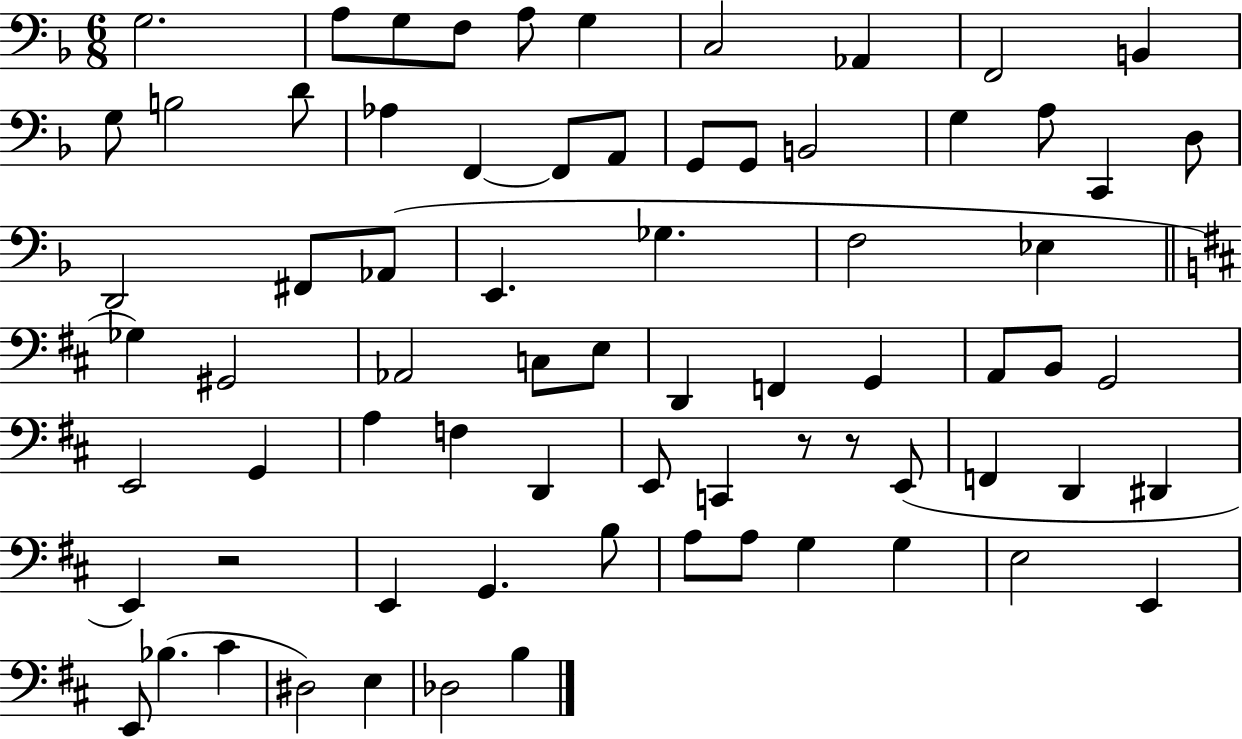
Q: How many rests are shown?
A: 3